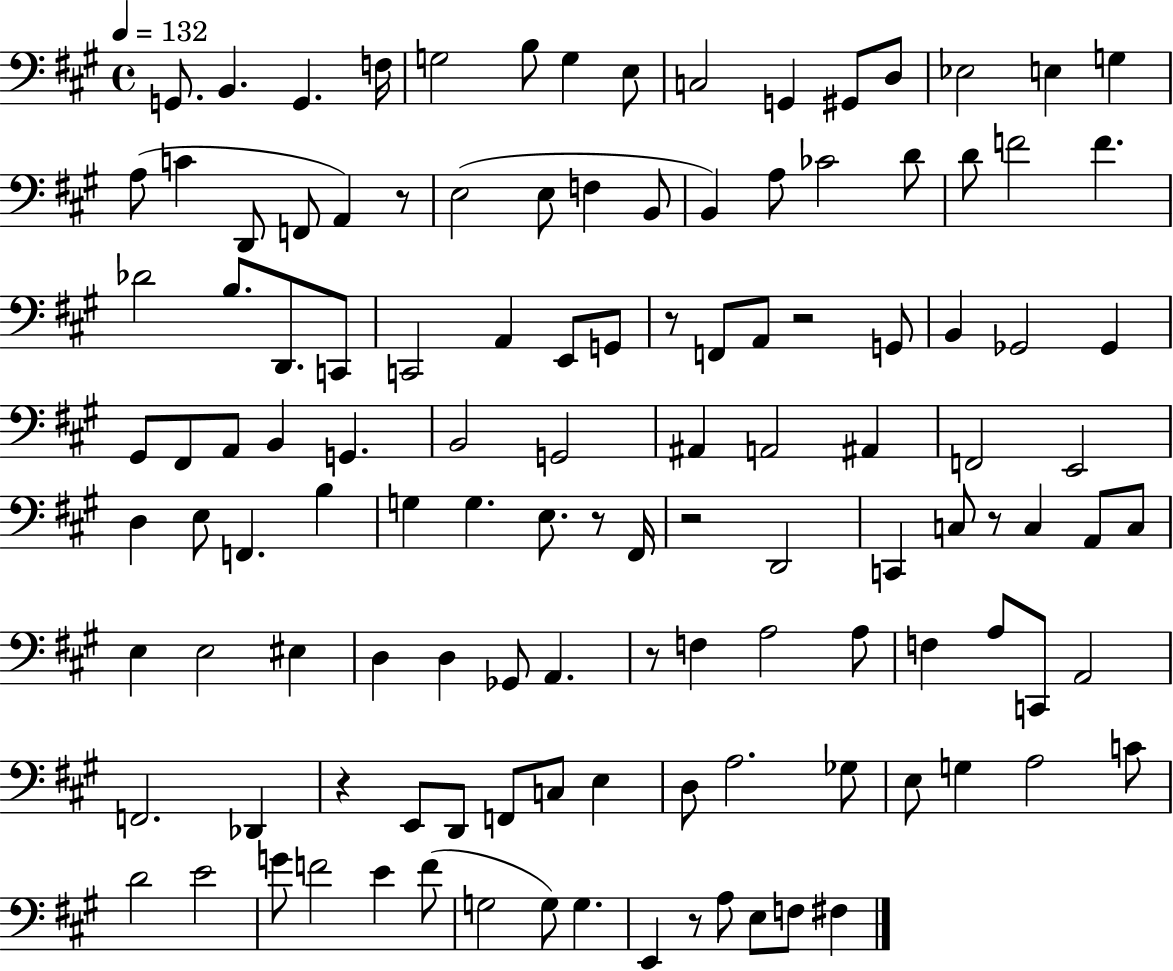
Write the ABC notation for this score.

X:1
T:
M:C
L:1/8
Q:1/4=132
K:A clef=bass
=G,,3/2 B,,3 =G,,3 =F,/2 | =G,4 B, =G,2 E, | =C,4 =G,,2 ^G,, D, | _E,4 =E,2 =G,2 |
(A, =C2 D,, =F,, A,,2) z | (E,4 E, =F,2 B,, | B,,2) A, _C4 D | D =F4 =F3 |
_D4 B,3/2 =D,,3/2 =C,, | =C,,4 A,,2 E,, =G,, | z =F,, A,, z4 =G,, | B,,2 _G,,4 _G,,2 |
G,, F,, A,, B,,2 =G,,3 | B,,4 =G,,4 | ^A,,2 =A,,4 ^A,,2 | =F,,4 E,,4 |
D,2 E, =F,,3 B,2 | =G,2 =G,3 E,3/2 z F,,/2 | z4 D,,4 | =C,,2 =C, z =C,2 A,, =C, |
E,2 E,4 ^E,2 | D,2 D,2 _G,, A,,3 | z =F,2 A,4 A, | =F,2 A, =C,, A,,4 |
=F,,6 _D,,2 | z2 E,, D,, =F,, =C, E,2 | D, A,6 _G, | E, =G,2 A,4 =C |
D4 E4 | =G =F4 E2 (=F | =G,4 =G,) =G,3 | E,,2 z A, E, =F, ^F,2 |]